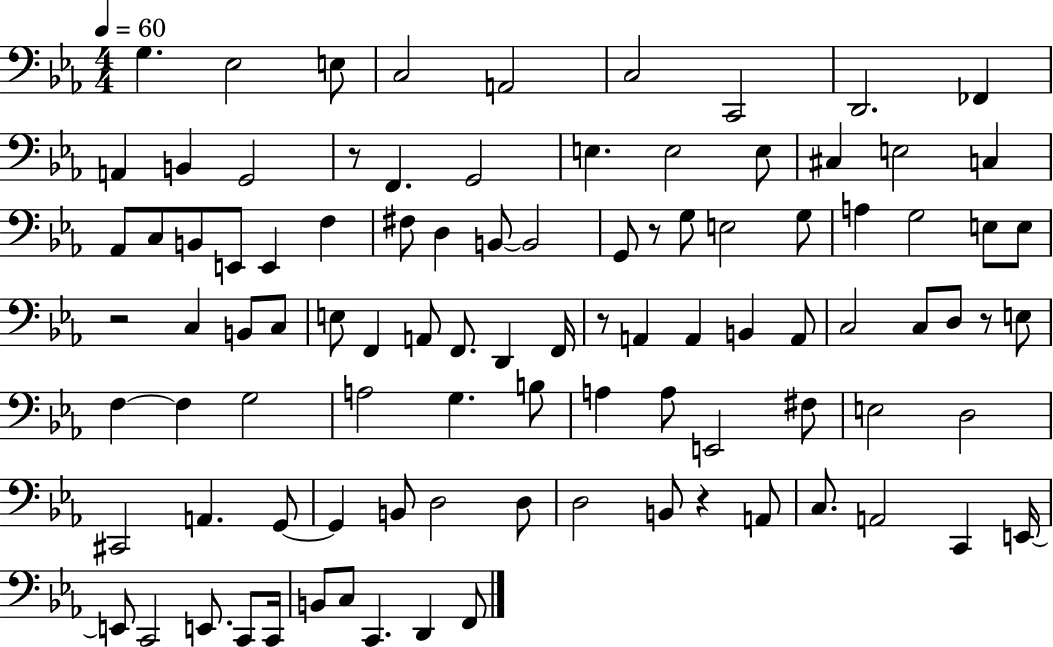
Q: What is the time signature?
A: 4/4